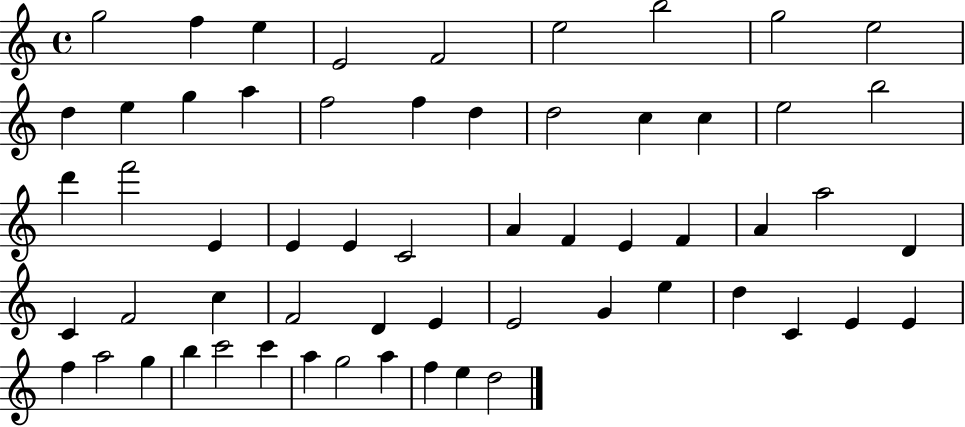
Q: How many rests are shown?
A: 0